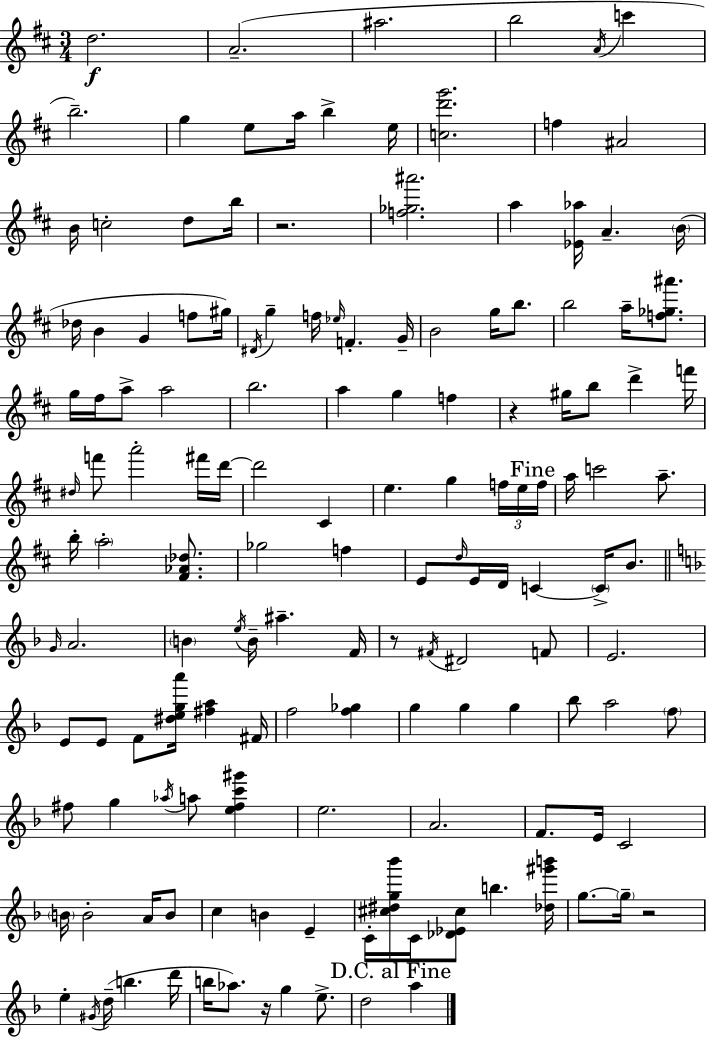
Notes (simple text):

D5/h. A4/h. A#5/h. B5/h {A4/s} C6/q B5/h. G5/q E5/e A5/s B5/q E5/s [C5,D6,G6]/h. F5/q A#4/h B4/s C5/h D5/e B5/s R/h. [F5,Gb5,A#6]/h. A5/q [Eb4,Ab5]/s A4/q. B4/s Db5/s B4/q G4/q F5/e G#5/s {D#4/s} G5/q F5/s {Eb5/s} F4/q. G4/s B4/h G5/s B5/e. B5/h A5/s [F5,Gb5,A#6]/e. G5/s F#5/s A5/e A5/h B5/h. A5/q G5/q F5/q R/q G#5/s B5/e D6/q F6/s {D#5/s} F6/e A6/h F#6/s D6/s D6/h C#4/q E5/q. G5/q 3(F5/s E5/s F5/s) A5/s C6/h A5/e. B5/s A5/h [F#4,Ab4,Db5]/e. Gb5/h F5/q E4/e {D5/s} E4/s D4/s C4/q C4/s B4/e. {G4/s} A4/h. B4/q {E5/s} B4/s A#5/q. F4/s R/e {F#4/s} D#4/h F4/e E4/h. E4/e E4/e F4/e [D#5,E5,G5,A6]/s [F#5,A5]/q F#4/s F5/h [F5,Gb5]/q G5/q G5/q G5/q Bb5/e A5/h F5/e F#5/e G5/q {Ab5/s} A5/e [E5,F#5,C6,G#6]/q E5/h. A4/h. F4/e. E4/s C4/h B4/s B4/h A4/s B4/e C5/q B4/q E4/q C4/s [C#5,D#5,G5,Bb6]/s C4/s [Db4,Eb4,C#5]/e B5/q. [Db5,G#6,B6]/s G5/e. G5/s R/h E5/q {G#4/s} D5/s B5/q. D6/s B5/s Ab5/e. R/s G5/q E5/e. D5/h A5/q